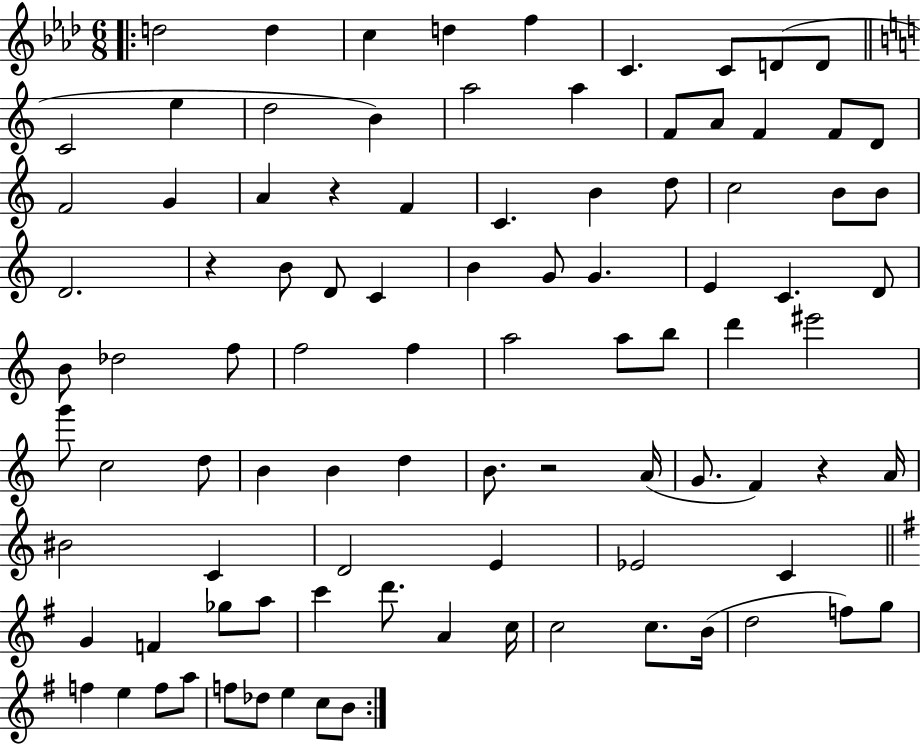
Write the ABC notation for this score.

X:1
T:
M:6/8
L:1/8
K:Ab
|: =d4 =d2 | c2 =d2 f2 | C3 C (=D =D ||
K:C
C4 e2 | d4 B2) | a4 a2 | F A F2 F D |
F4 G2 | A2 z2 F2 | C3 B2 d | c4 B B |
D6 | z2 B D C2 | B2 G G3 | E2 C3 D |
B _d4 f | f4 f2 | a4 a b | d'2 ^e'4 |
g' c4 d | B2 B2 d2 | B3/2 z4 (A/2 | G3/2 F2) z2 A/2 |
^B4 C2 | D4 E2 | _E4 C2 ||
K:G
G2 =F2 _g a | c'2 d'3/2 A2 c/2 | c4 c3/2 (B/2 | d4 =f) g |
=f2 e2 =f a | =f _d e2 c B :|